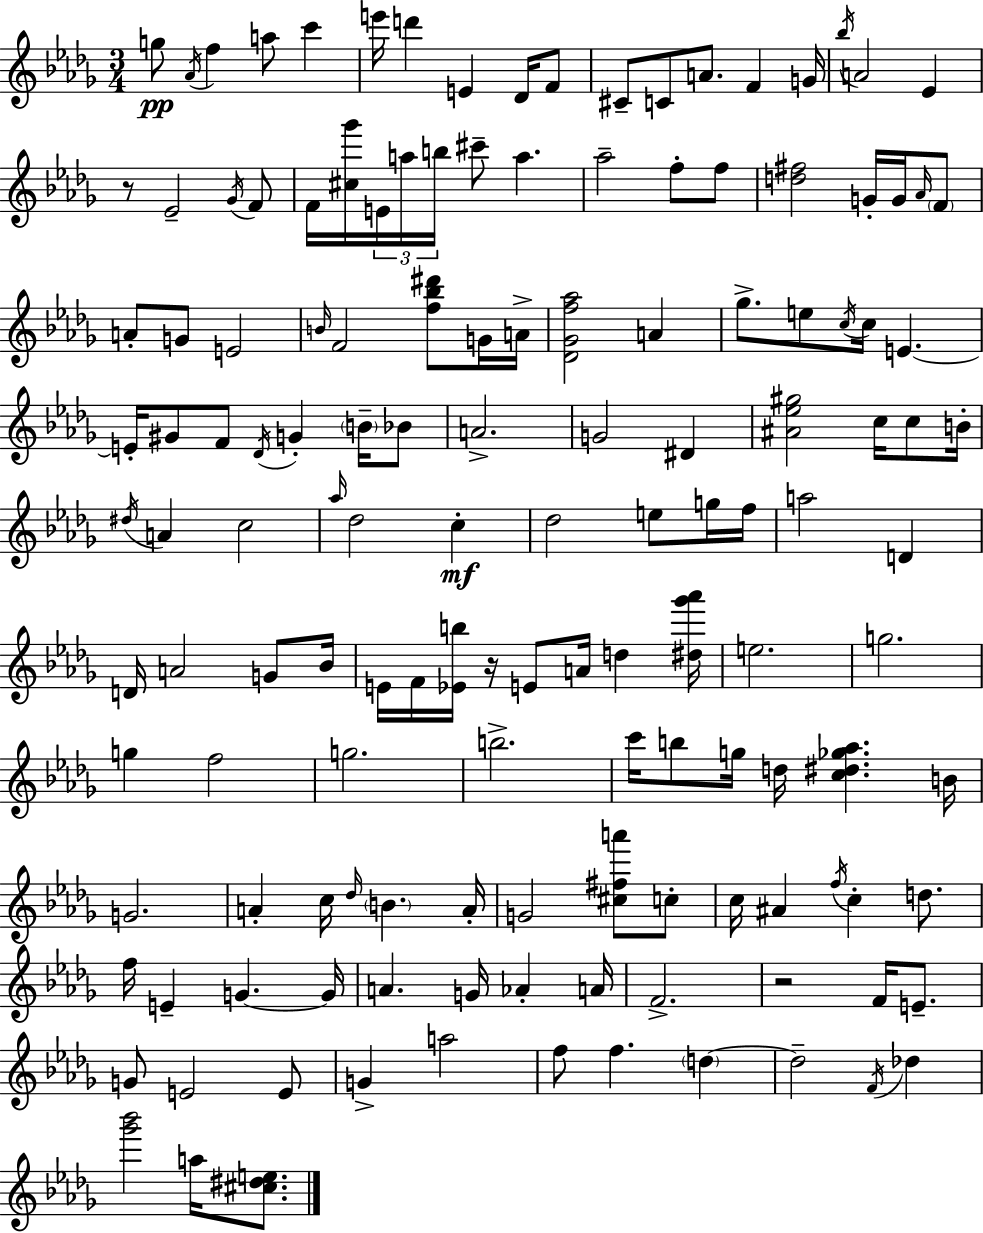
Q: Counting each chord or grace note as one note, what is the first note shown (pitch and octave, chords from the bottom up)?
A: G5